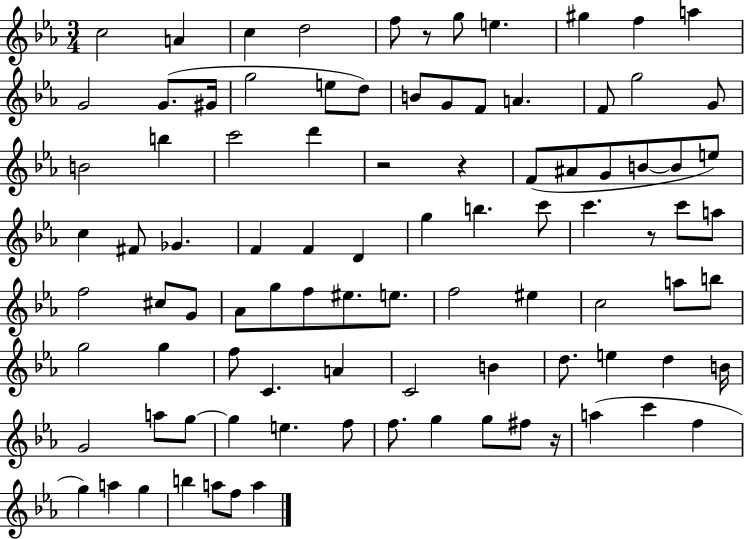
X:1
T:
M:3/4
L:1/8
K:Eb
c4 =A2 | c2 d4 | f z g =e3 | ^g2 f2 =a2 |
G4 (G3/2 ^G/2 | g4 =e d) | =B G F =A3 | F g4 G |
=B4 =b2 | c'4 d'2 | z4 z2 | (F ^A G =B- =B =e) |
c2 ^F _G3 | F2 F2 D2 | g2 =b3 c' | c'3 z c' =a |
f4 ^c G | A g f ^e3/2 =e3/2 | f4 ^e2 | c4 =a =b |
g4 g2 | f C3 =A2 | C4 =B2 | d3/2 =e2 d2 =B/2 |
G4 =a g- | g2 =e3 f | f3/2 g2 g ^f z/2 | (=a2 c'2 f2 |
g2) =a2 g2 | =b2 =a f =a2 |]